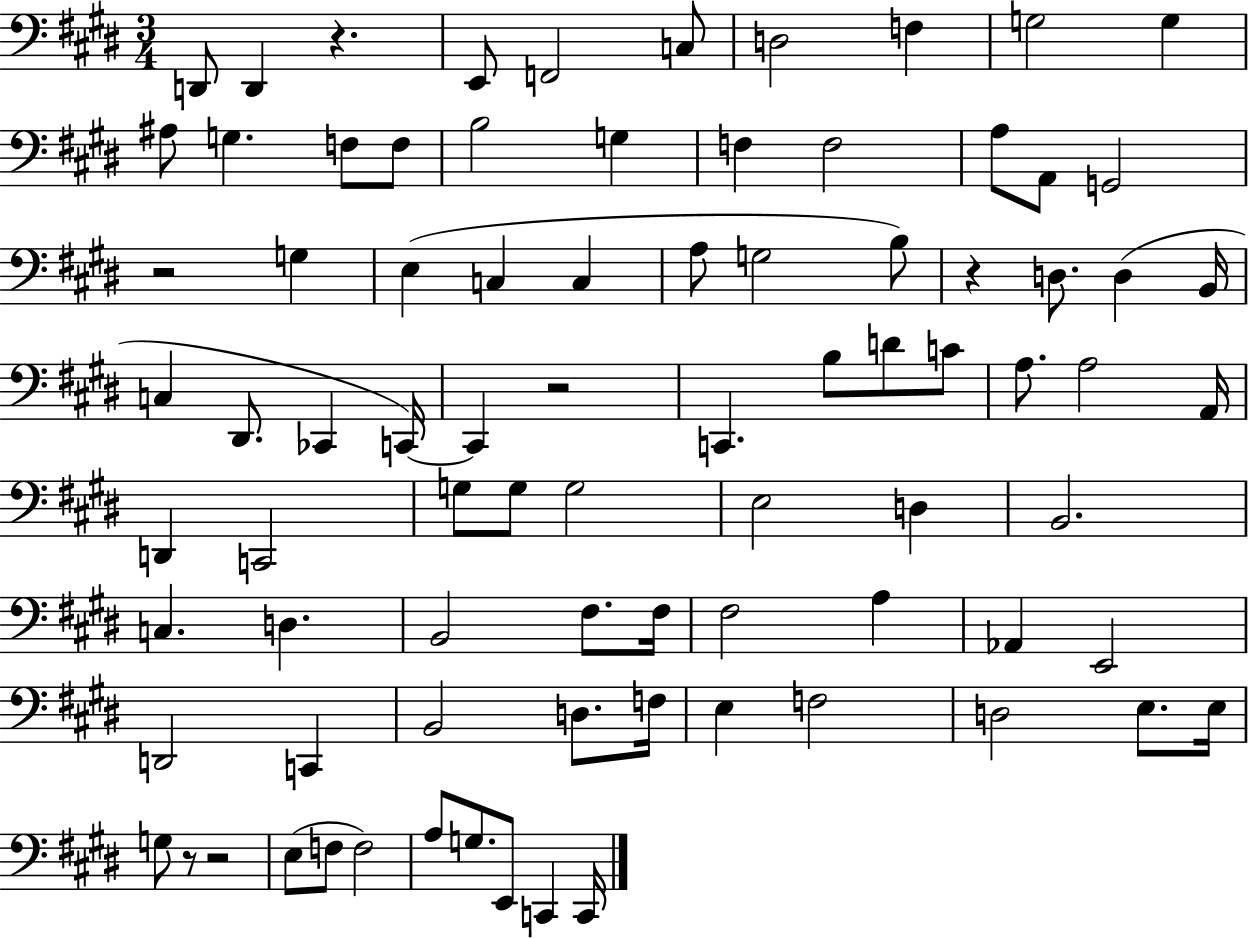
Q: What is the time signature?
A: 3/4